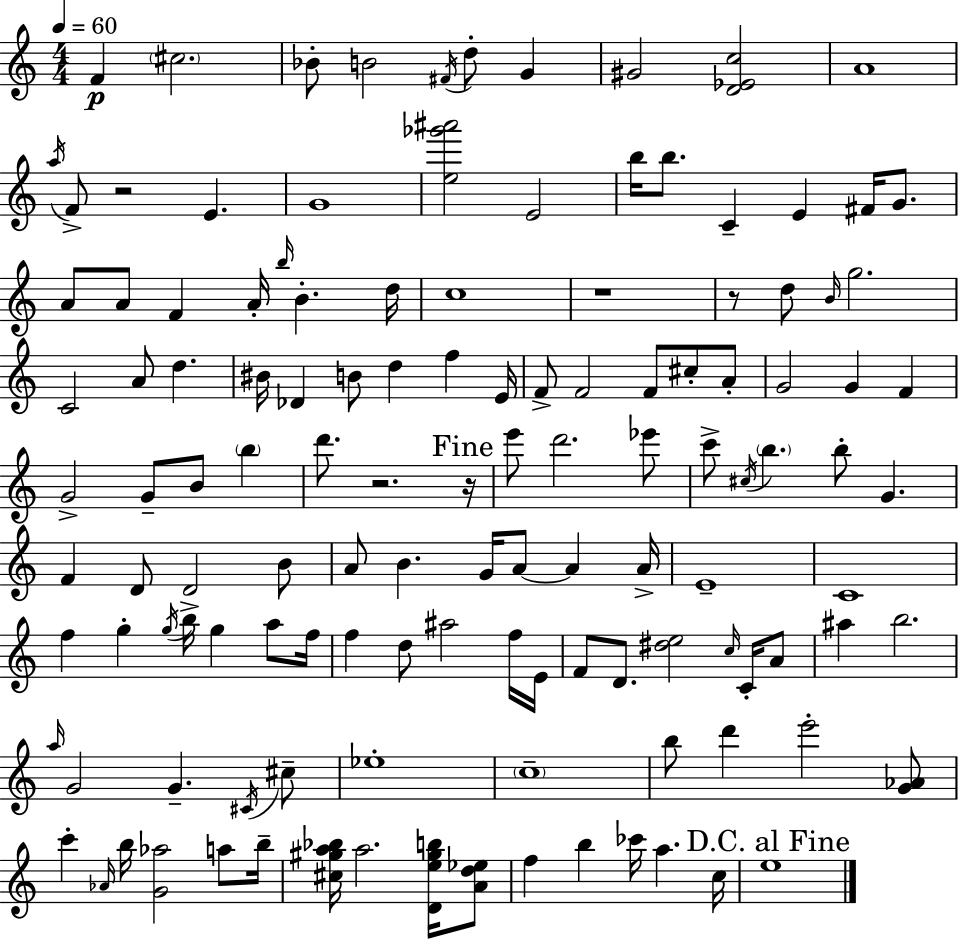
X:1
T:
M:4/4
L:1/8
Q:1/4=60
K:Am
!p!F2 ^c6 | ._B =B4 {/^F/2} .d G2 | ^G4 [D_Ec]4 | A8 |
{/a/2} !accent!F z4 E3 | G8 | [e_g'^a']4 E4 | b/2 b3/2 !tenuto!C2 E2 ^F/2 G3/2 |
A A F2 .A/2 {b/2} .B3 d/2 | c8 | z8 | z d {B/2} g6 |
C4 A d3 | ^B/2 _D2 =B =d2 f2 E/2 | !accent!F F4 F .^c .A | G4 G2 F2 |
!accent!G4 !tenuto!G B b2 | d'3/2 z6 z/2 "^Fine"| e' d'6 _e' | !accent!c' {/^c/2} b3 .b G3 |
F2 D D4 B | A B3 G/2 A- A2 !accent!A/2 | !tenuto!E8 | C8 |
f2 .g2 {/g/2} !accent!b/2 g2 a f/2 | f2 d ^a4 f/2 E/2 | F D3/2 [^de]4 {c/2} .C/2 A | ^a2 b6 |
{a/2} G4 !tenuto!G3 {/^C/2} !tenuto!^c | ._e8 | !tenuto!c8 | b d'2 .e'4 [G_A] |
.c'2 {_A/2} b/2 [G_a]4 =a !tenuto!b/2 | [^c^ga_b]/2 a6 [De^g=b]/2 [Ad_e] | f2 b2 _c'/2 a3 =c/2 | e8 "^D.C. al Fine"|]